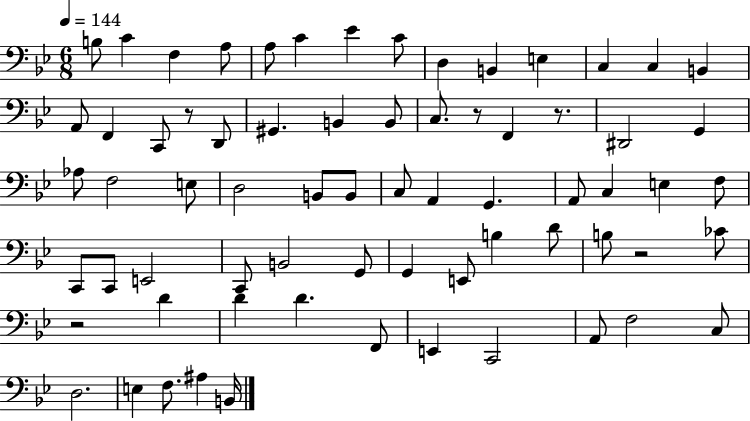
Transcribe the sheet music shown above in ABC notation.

X:1
T:
M:6/8
L:1/8
Q:1/4=144
K:Bb clef=bass
=B, C2 F,2 A, | A, C2 E2 C | D,2 =B,,2 =E,2 | C,2 C,2 =B,,2 |
A,, F,,2 C,, z D,, | ^G,,3 =B,,2 =B,, | C,3/2 z F,,2 z3/2 | ^D,,4 G,,2 |
_A, F,4 =E, | D,4 =B,, =B,, | C, A,,2 G,,3 | A,, C,2 =E,2 F, |
C,, C,, =E,,4 | C,, =B,,4 G,, | G,,2 =E,, =B,2 D | =B, z4 _C |
z4 D2 | D2 D3 F,, | =E,,2 C,,4 | A,, F,4 C, |
D,6 | =E,2 F,3/2 ^A,2 =B,,/2 |]